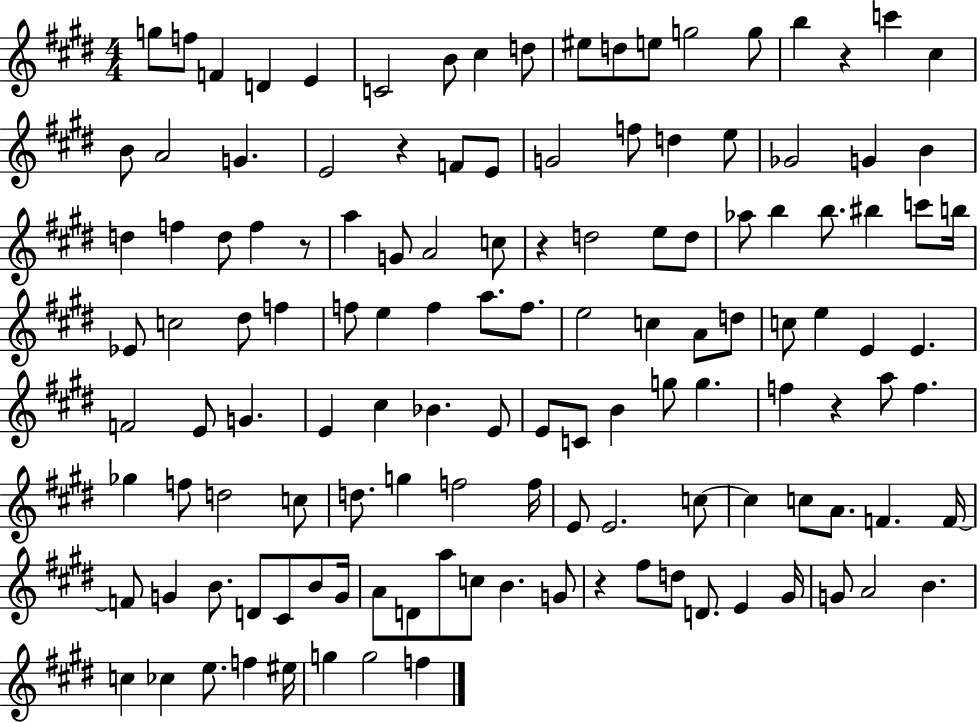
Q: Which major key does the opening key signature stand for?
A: E major